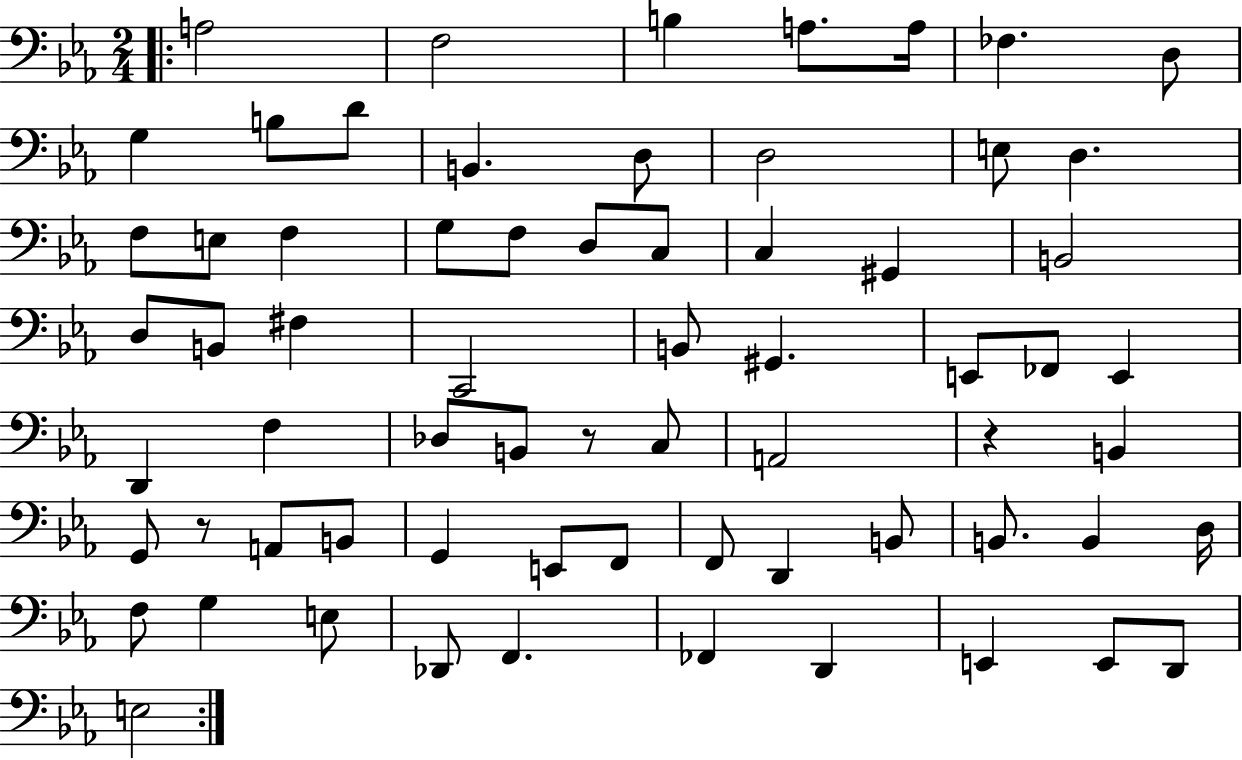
{
  \clef bass
  \numericTimeSignature
  \time 2/4
  \key ees \major
  \repeat volta 2 { \bar ".|:" a2 | f2 | b4 a8. a16 | fes4. d8 | \break g4 b8 d'8 | b,4. d8 | d2 | e8 d4. | \break f8 e8 f4 | g8 f8 d8 c8 | c4 gis,4 | b,2 | \break d8 b,8 fis4 | c,2 | b,8 gis,4. | e,8 fes,8 e,4 | \break d,4 f4 | des8 b,8 r8 c8 | a,2 | r4 b,4 | \break g,8 r8 a,8 b,8 | g,4 e,8 f,8 | f,8 d,4 b,8 | b,8. b,4 d16 | \break f8 g4 e8 | des,8 f,4. | fes,4 d,4 | e,4 e,8 d,8 | \break e2 | }
}